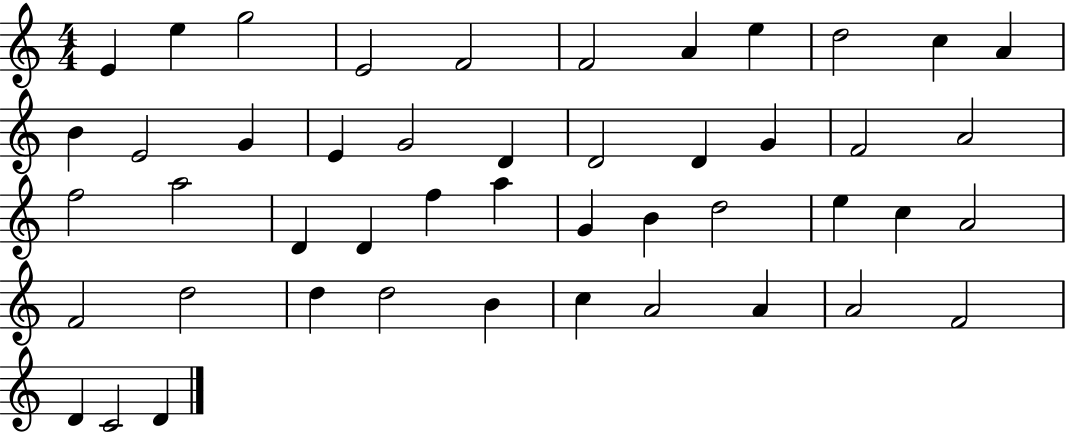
{
  \clef treble
  \numericTimeSignature
  \time 4/4
  \key c \major
  e'4 e''4 g''2 | e'2 f'2 | f'2 a'4 e''4 | d''2 c''4 a'4 | \break b'4 e'2 g'4 | e'4 g'2 d'4 | d'2 d'4 g'4 | f'2 a'2 | \break f''2 a''2 | d'4 d'4 f''4 a''4 | g'4 b'4 d''2 | e''4 c''4 a'2 | \break f'2 d''2 | d''4 d''2 b'4 | c''4 a'2 a'4 | a'2 f'2 | \break d'4 c'2 d'4 | \bar "|."
}